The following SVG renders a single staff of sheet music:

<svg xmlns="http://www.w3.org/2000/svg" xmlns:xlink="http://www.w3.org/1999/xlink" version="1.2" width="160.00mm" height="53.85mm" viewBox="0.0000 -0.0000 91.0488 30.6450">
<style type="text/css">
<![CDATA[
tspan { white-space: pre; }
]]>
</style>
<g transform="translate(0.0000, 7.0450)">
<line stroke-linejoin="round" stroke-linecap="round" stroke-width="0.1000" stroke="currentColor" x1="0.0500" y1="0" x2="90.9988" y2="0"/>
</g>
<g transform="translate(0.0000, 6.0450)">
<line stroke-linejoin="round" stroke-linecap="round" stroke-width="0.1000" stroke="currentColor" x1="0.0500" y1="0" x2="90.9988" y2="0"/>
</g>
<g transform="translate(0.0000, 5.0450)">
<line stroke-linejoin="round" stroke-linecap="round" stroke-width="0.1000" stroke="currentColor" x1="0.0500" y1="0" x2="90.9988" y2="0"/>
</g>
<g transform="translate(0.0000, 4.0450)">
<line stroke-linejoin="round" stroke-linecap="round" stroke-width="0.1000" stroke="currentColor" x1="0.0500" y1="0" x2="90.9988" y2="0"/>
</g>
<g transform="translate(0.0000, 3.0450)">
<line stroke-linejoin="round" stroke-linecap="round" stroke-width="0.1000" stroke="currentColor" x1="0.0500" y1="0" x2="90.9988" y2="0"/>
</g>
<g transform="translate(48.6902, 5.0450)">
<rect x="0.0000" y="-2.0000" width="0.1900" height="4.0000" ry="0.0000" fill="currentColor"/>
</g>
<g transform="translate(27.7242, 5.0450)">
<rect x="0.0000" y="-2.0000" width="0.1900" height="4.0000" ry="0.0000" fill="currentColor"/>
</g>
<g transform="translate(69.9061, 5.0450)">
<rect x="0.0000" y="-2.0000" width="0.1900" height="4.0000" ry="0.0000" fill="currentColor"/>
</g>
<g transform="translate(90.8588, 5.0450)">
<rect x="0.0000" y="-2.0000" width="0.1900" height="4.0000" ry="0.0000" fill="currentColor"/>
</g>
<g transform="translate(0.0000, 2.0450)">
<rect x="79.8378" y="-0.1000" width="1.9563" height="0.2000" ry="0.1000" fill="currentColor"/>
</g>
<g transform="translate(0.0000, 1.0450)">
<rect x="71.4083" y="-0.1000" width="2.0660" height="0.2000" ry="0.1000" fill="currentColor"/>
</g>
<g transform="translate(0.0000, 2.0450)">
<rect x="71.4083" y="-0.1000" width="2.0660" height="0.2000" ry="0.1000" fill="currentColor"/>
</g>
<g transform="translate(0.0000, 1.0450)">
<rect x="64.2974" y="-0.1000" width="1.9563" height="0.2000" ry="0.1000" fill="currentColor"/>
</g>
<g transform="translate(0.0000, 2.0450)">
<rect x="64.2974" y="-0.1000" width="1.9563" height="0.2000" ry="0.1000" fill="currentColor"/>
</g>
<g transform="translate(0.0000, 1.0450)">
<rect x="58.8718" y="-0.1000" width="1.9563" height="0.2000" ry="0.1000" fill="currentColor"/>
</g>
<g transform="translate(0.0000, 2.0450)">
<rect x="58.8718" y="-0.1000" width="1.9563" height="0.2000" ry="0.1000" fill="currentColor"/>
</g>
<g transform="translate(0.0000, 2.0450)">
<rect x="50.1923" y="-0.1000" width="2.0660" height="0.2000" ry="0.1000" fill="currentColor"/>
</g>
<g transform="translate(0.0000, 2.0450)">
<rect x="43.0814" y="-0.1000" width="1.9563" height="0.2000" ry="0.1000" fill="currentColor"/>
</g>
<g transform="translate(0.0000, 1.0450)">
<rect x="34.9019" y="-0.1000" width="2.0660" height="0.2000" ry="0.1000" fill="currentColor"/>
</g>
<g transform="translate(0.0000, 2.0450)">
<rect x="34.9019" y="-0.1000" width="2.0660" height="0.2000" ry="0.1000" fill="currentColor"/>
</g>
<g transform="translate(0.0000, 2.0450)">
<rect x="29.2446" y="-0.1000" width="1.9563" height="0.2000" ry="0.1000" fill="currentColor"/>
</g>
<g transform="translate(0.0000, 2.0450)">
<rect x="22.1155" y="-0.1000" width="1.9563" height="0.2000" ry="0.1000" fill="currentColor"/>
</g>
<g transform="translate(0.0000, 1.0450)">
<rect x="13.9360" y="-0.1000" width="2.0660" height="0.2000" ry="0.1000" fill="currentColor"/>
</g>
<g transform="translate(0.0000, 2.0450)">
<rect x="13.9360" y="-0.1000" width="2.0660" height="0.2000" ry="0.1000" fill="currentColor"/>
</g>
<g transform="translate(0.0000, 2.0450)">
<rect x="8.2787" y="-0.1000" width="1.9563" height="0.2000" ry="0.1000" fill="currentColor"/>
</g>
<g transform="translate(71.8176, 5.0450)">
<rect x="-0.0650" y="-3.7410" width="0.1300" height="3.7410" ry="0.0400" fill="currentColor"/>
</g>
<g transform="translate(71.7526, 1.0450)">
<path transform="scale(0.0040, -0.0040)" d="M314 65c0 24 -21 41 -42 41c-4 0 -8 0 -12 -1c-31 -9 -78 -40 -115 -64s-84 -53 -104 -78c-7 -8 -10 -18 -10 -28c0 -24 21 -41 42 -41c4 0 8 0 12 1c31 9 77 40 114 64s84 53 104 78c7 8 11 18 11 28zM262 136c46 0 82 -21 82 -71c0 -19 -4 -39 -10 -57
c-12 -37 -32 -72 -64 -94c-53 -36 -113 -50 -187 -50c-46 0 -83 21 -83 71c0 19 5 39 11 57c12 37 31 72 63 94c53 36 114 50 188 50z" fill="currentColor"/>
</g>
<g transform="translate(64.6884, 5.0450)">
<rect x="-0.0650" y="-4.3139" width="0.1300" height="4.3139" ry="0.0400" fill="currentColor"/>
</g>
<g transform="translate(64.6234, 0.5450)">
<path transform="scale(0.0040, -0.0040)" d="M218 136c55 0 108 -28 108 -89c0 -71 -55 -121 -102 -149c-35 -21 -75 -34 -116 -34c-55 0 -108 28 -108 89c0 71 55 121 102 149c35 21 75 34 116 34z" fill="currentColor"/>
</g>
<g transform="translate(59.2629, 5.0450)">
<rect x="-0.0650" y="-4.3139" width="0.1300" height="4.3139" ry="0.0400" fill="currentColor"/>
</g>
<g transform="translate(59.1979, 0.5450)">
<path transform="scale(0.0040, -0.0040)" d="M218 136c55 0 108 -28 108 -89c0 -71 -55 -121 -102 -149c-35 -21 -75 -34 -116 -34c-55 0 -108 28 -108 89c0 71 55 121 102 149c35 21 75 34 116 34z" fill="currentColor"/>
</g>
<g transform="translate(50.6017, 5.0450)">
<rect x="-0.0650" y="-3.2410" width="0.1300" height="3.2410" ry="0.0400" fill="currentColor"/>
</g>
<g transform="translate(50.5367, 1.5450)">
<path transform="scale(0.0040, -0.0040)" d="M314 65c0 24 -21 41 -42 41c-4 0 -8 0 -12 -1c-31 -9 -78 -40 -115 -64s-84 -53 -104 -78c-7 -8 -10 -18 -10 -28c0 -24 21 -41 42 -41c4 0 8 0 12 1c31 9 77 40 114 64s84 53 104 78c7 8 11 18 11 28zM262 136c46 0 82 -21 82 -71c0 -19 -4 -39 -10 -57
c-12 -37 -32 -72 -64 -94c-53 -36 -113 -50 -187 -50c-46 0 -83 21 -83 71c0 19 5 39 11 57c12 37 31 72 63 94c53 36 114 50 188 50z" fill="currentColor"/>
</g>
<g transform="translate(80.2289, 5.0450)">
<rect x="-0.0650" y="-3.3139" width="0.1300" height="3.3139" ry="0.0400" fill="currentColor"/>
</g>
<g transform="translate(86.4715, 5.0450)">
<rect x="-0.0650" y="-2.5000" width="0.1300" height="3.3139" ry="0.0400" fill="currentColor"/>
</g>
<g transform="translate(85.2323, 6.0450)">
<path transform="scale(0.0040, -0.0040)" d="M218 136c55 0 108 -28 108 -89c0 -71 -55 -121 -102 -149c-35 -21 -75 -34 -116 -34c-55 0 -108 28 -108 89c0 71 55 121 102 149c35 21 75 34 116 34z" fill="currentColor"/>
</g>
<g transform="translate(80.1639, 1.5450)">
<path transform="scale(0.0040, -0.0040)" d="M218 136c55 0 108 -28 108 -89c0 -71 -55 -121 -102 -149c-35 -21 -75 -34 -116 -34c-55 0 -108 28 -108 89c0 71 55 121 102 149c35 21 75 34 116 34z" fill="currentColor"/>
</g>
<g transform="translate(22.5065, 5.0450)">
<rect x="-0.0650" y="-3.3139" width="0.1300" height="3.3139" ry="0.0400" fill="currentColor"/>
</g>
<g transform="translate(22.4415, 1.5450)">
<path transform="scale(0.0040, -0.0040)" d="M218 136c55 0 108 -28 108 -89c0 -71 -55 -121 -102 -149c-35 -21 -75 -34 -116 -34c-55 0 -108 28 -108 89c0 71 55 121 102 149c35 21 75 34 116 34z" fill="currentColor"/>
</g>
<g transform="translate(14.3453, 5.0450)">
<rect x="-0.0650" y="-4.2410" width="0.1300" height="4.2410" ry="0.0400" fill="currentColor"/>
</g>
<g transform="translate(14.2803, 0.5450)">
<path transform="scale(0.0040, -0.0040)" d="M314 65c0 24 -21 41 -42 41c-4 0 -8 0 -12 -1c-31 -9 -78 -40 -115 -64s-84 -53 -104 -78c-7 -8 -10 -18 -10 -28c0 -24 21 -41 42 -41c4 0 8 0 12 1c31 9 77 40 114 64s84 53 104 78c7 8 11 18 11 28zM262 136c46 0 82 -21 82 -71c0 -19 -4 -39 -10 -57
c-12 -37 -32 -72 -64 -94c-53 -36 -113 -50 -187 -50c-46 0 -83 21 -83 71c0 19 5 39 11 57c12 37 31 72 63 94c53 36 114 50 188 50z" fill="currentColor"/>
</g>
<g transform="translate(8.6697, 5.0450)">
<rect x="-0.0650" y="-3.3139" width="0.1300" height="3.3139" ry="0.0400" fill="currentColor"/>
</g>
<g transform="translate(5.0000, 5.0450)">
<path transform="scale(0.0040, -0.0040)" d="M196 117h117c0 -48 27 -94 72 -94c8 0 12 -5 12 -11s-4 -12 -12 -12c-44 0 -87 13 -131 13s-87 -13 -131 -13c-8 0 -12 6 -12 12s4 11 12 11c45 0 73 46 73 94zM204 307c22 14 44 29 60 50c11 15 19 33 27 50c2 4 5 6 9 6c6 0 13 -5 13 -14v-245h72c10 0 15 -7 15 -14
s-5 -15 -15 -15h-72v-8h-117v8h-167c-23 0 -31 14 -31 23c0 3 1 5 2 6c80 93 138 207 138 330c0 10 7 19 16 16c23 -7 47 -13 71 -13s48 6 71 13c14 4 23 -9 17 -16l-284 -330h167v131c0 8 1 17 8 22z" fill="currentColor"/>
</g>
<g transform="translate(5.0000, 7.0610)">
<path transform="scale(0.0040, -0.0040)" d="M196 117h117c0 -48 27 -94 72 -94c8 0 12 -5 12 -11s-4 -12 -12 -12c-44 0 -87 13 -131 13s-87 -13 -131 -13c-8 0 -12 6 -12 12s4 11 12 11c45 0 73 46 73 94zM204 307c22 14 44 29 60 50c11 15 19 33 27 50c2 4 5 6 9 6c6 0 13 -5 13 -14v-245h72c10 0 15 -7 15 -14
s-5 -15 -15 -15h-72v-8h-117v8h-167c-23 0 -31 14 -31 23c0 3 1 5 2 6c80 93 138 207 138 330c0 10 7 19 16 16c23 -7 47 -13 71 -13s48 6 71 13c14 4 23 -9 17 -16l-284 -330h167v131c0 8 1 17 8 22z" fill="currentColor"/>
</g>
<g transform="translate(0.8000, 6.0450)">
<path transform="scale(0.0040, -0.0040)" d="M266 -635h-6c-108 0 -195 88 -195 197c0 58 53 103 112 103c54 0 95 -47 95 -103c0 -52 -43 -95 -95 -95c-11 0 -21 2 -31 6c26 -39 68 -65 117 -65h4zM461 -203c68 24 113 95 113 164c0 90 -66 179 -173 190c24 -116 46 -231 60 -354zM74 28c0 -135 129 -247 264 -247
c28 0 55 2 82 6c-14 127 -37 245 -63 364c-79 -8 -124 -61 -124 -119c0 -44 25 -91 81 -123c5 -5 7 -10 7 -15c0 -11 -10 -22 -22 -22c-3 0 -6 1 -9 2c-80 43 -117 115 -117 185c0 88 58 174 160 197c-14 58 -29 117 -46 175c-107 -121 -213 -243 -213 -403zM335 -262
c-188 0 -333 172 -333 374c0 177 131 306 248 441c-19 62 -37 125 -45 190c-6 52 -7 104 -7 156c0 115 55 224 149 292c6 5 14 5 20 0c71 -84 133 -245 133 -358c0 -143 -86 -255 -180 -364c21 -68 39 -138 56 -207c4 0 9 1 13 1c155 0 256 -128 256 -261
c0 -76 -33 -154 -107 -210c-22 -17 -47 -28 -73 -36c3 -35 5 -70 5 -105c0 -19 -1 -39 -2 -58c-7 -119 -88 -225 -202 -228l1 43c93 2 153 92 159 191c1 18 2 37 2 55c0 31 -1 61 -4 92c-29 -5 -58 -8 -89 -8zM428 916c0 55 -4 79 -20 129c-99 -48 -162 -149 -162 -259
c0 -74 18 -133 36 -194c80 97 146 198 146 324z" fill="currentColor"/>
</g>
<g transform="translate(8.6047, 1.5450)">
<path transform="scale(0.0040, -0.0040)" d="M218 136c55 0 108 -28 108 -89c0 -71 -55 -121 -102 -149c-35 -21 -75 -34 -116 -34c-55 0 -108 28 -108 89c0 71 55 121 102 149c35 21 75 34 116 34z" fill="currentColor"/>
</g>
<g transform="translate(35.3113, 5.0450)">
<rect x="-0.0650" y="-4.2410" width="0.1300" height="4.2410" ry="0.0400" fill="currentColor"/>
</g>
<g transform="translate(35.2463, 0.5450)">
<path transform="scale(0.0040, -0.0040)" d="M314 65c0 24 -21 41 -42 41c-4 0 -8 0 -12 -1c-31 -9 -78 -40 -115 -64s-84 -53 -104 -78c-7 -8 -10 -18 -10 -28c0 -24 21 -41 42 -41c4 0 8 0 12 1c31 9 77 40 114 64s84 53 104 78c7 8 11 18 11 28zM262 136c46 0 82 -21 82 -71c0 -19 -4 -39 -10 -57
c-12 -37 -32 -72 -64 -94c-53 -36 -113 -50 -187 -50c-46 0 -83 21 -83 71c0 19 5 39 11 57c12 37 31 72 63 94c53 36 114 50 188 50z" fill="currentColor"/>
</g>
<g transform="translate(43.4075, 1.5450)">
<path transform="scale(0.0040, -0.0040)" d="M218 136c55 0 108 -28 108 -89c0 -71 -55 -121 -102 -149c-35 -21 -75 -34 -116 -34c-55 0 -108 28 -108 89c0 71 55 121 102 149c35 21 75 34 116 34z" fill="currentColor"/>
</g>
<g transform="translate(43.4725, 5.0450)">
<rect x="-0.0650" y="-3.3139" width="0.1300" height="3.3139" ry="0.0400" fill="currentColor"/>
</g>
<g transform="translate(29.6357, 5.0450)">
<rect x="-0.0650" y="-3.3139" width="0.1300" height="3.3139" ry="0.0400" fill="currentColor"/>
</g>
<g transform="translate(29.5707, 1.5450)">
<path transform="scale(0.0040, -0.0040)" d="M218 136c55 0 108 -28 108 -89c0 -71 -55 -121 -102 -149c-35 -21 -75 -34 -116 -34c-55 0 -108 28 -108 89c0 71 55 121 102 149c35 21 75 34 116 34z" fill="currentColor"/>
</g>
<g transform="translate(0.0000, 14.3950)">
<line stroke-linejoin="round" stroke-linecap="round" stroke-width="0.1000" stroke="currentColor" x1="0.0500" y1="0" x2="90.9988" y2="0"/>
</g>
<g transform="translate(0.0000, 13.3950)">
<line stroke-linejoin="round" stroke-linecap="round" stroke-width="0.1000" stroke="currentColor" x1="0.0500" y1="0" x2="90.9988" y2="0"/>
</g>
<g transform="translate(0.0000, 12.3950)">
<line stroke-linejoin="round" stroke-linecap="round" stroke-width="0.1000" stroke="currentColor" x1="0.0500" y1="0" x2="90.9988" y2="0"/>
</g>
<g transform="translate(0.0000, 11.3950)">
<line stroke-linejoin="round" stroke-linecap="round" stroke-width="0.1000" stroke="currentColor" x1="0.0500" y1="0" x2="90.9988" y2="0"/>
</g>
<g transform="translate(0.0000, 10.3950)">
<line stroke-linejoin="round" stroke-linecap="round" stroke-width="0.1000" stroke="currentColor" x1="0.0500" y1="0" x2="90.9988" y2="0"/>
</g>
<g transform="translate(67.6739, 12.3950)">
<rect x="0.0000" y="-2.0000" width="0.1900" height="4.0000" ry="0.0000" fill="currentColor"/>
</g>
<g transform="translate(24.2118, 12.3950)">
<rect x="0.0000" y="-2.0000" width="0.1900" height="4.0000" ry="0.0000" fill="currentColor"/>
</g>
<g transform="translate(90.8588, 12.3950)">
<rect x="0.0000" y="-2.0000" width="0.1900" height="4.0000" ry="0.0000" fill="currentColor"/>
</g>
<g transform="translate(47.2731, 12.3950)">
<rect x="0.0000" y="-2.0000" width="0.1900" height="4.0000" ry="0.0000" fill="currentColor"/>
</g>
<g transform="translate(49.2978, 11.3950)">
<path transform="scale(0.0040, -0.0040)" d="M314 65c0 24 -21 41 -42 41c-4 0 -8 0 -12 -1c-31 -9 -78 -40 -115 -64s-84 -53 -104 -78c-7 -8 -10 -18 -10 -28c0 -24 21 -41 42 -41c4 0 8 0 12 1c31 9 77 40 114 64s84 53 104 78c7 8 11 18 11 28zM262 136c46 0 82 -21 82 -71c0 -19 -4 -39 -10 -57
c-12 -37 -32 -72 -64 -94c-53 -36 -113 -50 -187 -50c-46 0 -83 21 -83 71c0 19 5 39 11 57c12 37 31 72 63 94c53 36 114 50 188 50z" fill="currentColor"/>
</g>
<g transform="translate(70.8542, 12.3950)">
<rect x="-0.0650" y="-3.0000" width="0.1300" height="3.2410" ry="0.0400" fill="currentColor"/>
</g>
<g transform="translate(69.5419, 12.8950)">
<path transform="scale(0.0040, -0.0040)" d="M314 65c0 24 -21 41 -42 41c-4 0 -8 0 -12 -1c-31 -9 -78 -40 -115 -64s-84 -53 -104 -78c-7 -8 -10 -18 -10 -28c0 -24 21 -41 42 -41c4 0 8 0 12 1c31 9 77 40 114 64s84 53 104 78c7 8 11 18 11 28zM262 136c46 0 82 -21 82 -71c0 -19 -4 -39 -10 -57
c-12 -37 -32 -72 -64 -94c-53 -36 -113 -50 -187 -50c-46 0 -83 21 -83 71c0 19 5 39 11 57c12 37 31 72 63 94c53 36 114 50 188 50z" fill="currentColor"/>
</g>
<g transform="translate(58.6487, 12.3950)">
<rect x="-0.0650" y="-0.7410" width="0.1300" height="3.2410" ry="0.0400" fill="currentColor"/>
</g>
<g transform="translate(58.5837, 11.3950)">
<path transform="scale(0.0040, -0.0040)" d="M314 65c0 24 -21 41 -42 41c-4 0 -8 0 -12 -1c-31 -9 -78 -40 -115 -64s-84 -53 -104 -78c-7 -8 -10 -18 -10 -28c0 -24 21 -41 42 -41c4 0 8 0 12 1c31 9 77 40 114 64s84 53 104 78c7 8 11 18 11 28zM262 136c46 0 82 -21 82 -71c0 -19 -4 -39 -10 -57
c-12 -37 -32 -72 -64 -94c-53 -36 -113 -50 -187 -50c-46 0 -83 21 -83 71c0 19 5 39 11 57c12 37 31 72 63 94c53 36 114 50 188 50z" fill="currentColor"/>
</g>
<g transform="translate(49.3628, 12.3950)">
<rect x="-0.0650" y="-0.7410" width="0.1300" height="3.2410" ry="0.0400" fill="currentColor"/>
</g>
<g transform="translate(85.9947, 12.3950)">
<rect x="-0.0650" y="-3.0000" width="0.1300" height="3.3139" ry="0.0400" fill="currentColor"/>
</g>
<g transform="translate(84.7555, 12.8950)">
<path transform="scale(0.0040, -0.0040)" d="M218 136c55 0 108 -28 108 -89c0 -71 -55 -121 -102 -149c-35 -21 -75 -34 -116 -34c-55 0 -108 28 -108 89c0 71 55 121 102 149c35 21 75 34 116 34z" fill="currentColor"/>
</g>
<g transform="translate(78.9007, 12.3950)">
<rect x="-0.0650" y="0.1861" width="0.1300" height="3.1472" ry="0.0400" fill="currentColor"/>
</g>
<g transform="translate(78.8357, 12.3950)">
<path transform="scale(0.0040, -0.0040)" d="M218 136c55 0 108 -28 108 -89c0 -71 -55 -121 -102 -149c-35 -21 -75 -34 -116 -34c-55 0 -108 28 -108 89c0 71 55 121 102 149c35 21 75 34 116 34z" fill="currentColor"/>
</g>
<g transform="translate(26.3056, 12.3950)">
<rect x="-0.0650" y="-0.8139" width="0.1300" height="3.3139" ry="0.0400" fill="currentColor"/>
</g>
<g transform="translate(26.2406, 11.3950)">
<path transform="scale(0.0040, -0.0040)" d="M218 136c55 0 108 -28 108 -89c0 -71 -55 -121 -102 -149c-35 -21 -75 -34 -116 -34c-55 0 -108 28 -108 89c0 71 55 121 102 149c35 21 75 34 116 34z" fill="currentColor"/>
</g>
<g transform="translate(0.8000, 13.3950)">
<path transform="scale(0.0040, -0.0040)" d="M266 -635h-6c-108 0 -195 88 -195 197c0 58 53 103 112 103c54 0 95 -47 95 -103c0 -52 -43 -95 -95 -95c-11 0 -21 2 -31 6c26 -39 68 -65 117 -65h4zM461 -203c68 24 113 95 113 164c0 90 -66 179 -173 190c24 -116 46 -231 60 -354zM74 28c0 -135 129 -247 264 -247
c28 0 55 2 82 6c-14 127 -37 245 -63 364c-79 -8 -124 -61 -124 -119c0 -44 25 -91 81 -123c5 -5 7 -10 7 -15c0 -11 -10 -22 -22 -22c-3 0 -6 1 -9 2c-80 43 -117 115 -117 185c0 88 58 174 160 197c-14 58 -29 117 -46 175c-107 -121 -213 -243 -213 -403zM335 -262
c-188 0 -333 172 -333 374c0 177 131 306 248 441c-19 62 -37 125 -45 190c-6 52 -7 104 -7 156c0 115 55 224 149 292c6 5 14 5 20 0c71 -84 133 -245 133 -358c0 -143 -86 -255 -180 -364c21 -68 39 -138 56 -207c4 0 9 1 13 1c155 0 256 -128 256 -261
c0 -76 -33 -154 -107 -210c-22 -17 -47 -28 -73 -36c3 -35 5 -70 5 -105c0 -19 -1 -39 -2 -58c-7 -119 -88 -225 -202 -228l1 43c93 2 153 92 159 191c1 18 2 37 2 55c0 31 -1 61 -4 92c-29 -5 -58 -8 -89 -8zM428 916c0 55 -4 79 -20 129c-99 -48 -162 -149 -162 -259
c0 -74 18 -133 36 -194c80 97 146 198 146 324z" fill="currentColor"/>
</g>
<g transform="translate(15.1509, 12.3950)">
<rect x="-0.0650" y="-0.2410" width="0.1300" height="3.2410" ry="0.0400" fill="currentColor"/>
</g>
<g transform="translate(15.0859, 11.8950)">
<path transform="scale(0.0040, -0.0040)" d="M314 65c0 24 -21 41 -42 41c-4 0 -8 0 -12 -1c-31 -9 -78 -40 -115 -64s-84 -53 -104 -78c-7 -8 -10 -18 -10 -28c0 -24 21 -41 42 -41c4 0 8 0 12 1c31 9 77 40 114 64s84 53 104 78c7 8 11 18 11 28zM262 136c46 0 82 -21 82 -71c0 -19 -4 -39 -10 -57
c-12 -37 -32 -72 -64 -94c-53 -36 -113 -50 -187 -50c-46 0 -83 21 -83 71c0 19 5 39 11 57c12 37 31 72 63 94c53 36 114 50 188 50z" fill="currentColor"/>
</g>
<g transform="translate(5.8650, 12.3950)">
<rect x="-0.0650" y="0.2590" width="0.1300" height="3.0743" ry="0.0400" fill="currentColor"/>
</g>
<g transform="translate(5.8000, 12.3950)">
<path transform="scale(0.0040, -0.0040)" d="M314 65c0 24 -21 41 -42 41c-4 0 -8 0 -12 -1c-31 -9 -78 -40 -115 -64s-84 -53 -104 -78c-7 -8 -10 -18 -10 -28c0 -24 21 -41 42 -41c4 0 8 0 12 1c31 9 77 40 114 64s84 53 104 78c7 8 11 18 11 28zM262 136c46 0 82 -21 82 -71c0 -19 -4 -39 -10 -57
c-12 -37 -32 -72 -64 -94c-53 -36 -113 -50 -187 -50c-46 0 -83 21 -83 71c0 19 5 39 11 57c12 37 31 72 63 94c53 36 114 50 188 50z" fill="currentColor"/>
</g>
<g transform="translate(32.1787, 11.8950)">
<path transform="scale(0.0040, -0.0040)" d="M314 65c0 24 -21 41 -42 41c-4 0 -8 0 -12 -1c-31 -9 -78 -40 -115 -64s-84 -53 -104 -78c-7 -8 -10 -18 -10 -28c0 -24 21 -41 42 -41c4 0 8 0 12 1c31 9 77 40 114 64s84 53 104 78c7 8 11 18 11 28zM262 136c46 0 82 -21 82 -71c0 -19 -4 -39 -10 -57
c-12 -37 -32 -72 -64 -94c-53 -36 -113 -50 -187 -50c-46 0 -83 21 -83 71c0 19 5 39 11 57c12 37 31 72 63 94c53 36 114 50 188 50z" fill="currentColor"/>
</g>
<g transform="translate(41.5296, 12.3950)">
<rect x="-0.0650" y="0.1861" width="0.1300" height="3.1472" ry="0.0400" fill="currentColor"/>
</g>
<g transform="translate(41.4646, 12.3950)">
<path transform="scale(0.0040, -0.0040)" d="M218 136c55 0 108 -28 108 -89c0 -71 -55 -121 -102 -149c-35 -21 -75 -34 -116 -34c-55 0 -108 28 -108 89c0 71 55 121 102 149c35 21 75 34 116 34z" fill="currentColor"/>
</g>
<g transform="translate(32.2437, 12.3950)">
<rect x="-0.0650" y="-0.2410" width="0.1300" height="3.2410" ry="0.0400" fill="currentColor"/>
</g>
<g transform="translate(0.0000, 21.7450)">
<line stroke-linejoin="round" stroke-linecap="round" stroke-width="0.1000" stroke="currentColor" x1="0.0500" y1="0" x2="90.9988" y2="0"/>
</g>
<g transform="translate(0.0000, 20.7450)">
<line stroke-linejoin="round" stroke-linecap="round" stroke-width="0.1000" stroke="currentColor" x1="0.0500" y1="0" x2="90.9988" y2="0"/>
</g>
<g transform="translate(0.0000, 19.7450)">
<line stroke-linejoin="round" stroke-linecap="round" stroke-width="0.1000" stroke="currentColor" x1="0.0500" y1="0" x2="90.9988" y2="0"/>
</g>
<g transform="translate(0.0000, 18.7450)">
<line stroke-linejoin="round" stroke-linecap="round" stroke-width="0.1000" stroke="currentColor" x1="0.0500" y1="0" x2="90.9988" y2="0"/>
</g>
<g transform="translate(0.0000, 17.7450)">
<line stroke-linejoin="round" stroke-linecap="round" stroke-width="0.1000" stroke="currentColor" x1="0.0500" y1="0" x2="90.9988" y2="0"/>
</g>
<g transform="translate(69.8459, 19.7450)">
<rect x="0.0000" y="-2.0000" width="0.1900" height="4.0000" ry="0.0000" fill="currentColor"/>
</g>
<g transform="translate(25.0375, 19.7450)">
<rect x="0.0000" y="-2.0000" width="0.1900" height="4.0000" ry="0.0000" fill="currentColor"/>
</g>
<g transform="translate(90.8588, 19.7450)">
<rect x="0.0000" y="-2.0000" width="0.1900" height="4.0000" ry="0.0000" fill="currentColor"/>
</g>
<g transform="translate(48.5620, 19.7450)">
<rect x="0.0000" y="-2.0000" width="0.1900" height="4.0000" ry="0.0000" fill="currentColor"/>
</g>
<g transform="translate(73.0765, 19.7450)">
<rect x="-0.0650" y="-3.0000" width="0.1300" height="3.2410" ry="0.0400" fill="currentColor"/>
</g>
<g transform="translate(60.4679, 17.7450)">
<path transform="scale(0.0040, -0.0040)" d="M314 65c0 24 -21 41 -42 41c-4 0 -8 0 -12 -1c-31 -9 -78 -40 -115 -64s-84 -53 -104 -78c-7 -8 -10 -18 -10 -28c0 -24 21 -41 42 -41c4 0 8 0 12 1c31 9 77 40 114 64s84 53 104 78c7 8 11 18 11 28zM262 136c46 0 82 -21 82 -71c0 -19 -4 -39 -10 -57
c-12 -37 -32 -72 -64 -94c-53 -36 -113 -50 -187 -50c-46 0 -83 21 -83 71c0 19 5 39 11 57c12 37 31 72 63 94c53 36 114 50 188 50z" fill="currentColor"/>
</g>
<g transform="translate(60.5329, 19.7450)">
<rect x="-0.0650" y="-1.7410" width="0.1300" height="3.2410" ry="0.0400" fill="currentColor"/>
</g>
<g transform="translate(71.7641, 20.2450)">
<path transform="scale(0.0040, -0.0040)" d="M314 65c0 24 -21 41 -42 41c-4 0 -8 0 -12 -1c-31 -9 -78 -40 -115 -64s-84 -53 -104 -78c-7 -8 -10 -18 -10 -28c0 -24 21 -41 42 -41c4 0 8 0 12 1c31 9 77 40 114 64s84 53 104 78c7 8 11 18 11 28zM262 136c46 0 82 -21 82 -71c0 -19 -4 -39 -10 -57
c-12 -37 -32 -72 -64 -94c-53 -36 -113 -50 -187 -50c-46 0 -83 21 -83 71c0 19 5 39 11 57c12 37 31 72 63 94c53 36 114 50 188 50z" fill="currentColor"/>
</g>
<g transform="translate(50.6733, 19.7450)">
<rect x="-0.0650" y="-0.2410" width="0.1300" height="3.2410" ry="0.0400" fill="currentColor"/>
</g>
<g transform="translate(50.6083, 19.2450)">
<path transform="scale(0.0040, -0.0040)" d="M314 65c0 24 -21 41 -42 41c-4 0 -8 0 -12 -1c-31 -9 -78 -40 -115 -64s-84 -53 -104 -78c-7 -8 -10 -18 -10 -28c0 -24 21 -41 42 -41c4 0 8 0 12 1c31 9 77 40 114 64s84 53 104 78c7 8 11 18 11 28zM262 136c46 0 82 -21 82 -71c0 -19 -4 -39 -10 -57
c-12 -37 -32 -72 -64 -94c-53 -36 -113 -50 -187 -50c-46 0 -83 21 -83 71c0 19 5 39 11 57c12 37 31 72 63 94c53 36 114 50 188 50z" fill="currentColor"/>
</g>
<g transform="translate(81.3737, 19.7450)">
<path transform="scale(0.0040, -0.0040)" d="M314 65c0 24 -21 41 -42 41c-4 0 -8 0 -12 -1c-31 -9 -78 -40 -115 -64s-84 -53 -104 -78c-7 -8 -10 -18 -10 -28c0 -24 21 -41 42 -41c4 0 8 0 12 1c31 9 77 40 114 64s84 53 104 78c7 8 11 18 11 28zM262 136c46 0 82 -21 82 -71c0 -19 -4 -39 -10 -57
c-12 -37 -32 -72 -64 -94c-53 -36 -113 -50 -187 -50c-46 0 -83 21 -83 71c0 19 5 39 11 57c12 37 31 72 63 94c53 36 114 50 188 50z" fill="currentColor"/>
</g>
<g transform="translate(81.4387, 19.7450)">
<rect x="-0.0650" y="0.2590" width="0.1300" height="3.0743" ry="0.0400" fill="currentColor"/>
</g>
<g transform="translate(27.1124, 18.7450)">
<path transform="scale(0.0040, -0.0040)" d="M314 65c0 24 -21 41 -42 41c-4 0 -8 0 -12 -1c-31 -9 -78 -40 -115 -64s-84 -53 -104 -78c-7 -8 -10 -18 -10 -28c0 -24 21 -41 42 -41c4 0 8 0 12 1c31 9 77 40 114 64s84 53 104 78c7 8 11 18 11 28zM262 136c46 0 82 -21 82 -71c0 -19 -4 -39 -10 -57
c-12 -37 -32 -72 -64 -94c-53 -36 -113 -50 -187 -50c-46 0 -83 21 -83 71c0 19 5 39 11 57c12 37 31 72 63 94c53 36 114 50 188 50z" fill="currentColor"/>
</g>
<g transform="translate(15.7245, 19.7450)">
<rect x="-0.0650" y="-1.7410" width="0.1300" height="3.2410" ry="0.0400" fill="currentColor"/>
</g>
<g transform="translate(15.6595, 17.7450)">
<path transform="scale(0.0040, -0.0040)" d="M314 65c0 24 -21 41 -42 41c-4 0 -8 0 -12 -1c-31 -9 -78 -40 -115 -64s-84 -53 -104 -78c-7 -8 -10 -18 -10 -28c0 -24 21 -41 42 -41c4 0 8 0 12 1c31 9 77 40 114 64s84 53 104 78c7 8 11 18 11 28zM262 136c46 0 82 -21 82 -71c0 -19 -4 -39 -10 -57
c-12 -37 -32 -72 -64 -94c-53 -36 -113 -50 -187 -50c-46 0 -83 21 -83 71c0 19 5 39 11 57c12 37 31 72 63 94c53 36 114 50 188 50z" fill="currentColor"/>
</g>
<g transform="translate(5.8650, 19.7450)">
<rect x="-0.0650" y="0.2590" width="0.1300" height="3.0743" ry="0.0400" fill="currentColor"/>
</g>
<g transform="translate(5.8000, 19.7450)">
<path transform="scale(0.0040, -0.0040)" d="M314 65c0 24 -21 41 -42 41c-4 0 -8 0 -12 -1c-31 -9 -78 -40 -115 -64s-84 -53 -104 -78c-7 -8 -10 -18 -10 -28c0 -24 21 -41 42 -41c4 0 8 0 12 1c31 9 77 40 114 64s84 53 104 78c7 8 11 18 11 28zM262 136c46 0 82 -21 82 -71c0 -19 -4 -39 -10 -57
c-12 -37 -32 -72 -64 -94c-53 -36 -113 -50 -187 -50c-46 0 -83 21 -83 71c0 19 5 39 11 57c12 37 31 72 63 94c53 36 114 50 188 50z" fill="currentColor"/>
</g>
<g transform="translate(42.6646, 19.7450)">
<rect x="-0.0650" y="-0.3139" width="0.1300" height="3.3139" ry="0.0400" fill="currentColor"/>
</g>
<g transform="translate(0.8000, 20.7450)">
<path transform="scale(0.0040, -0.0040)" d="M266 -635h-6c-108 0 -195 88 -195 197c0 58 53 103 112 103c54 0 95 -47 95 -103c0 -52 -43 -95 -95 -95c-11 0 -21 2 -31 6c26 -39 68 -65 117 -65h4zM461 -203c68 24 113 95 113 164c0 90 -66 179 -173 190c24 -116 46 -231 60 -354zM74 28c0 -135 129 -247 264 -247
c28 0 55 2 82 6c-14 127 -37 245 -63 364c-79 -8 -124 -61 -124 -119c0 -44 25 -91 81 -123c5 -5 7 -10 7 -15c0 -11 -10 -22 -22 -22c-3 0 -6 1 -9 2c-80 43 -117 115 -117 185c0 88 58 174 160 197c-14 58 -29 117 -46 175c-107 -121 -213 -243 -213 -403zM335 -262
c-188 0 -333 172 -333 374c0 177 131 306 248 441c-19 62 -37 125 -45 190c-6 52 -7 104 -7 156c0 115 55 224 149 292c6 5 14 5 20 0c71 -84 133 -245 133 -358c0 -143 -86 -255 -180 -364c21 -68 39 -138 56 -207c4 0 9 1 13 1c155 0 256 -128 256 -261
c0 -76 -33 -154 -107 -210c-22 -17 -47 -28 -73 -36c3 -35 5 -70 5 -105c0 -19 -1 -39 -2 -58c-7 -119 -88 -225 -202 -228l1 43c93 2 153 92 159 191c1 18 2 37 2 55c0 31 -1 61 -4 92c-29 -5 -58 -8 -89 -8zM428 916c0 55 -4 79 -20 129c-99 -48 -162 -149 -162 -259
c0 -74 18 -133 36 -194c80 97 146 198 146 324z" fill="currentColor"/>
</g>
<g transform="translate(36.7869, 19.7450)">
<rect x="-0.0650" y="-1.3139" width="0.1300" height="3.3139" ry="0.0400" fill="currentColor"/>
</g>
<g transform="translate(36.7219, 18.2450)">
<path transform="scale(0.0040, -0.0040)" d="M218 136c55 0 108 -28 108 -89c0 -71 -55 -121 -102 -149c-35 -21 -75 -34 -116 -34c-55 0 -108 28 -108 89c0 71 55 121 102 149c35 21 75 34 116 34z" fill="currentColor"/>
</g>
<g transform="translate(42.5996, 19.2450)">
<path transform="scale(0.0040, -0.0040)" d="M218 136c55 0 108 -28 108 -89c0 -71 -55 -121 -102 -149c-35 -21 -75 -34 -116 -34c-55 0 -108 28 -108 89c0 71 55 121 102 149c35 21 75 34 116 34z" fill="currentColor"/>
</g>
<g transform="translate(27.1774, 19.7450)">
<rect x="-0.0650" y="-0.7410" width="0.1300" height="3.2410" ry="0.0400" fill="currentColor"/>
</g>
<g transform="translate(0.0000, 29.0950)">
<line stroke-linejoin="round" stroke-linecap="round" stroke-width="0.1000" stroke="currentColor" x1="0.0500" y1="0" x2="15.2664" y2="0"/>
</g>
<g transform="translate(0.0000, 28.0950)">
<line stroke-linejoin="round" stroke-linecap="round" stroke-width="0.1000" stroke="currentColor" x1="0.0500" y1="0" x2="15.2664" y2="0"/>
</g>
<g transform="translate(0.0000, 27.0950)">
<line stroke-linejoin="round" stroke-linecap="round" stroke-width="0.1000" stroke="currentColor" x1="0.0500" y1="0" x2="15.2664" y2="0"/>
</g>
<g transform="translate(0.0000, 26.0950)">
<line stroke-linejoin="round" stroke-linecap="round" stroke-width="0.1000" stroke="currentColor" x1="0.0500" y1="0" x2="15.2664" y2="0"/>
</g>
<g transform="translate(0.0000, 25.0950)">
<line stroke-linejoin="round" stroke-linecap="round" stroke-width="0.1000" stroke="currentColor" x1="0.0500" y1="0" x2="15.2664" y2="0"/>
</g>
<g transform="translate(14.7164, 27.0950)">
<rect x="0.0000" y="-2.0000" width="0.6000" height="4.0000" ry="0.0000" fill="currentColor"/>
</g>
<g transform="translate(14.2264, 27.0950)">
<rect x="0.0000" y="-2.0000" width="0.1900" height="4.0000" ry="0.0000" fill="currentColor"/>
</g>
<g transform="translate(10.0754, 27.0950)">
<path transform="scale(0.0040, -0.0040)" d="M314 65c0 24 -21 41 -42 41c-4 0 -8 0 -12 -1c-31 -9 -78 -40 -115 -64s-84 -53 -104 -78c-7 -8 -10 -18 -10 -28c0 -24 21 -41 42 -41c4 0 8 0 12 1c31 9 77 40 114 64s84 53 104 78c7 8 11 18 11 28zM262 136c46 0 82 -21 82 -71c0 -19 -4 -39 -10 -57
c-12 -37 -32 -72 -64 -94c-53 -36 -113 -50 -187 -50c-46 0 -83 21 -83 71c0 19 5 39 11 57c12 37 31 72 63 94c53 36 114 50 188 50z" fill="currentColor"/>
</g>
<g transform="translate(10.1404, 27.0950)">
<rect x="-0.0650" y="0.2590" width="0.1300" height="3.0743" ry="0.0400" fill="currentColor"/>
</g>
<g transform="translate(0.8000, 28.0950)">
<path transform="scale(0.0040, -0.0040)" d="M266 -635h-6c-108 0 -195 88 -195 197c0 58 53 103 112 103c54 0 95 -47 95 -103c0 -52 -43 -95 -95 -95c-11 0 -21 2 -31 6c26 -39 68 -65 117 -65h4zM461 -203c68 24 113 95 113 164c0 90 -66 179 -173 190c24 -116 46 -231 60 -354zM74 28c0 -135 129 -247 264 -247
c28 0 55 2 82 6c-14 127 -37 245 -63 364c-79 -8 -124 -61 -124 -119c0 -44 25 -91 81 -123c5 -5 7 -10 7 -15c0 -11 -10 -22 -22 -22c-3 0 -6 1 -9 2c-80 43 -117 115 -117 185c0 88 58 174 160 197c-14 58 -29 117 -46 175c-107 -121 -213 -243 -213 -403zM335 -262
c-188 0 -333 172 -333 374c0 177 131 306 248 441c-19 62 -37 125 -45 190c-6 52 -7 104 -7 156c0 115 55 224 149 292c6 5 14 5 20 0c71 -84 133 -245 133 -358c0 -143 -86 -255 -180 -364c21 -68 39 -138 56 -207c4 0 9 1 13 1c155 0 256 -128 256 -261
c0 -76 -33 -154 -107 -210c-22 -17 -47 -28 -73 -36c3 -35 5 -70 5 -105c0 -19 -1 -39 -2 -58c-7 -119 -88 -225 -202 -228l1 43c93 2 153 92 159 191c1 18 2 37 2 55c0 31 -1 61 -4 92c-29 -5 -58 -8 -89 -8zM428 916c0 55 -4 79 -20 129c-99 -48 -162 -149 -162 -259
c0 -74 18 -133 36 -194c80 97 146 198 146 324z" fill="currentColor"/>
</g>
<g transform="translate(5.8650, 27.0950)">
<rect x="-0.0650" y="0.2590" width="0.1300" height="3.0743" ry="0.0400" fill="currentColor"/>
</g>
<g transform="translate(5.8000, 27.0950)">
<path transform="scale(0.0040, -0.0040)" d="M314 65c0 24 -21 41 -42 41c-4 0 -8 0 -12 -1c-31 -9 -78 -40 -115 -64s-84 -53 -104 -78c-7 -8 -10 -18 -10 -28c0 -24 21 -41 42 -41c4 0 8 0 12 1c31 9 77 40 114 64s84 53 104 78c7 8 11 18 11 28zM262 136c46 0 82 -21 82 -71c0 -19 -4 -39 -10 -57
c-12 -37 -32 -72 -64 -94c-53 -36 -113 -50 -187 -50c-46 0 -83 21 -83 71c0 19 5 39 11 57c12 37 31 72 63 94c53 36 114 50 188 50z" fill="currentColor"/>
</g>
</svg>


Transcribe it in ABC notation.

X:1
T:
M:4/4
L:1/8
K:C
b2 d'4 b2 | b2 d'4 b2 | b4 d'2 d'2 | c'4 b2 G2 |
B4 c4 | d2 c4 B2 | d4 d4 | A4 B2 A2 |
B4 f4 | d4 e2 c2 | c4 f4 | A4 B4 |
B4 B4 |]